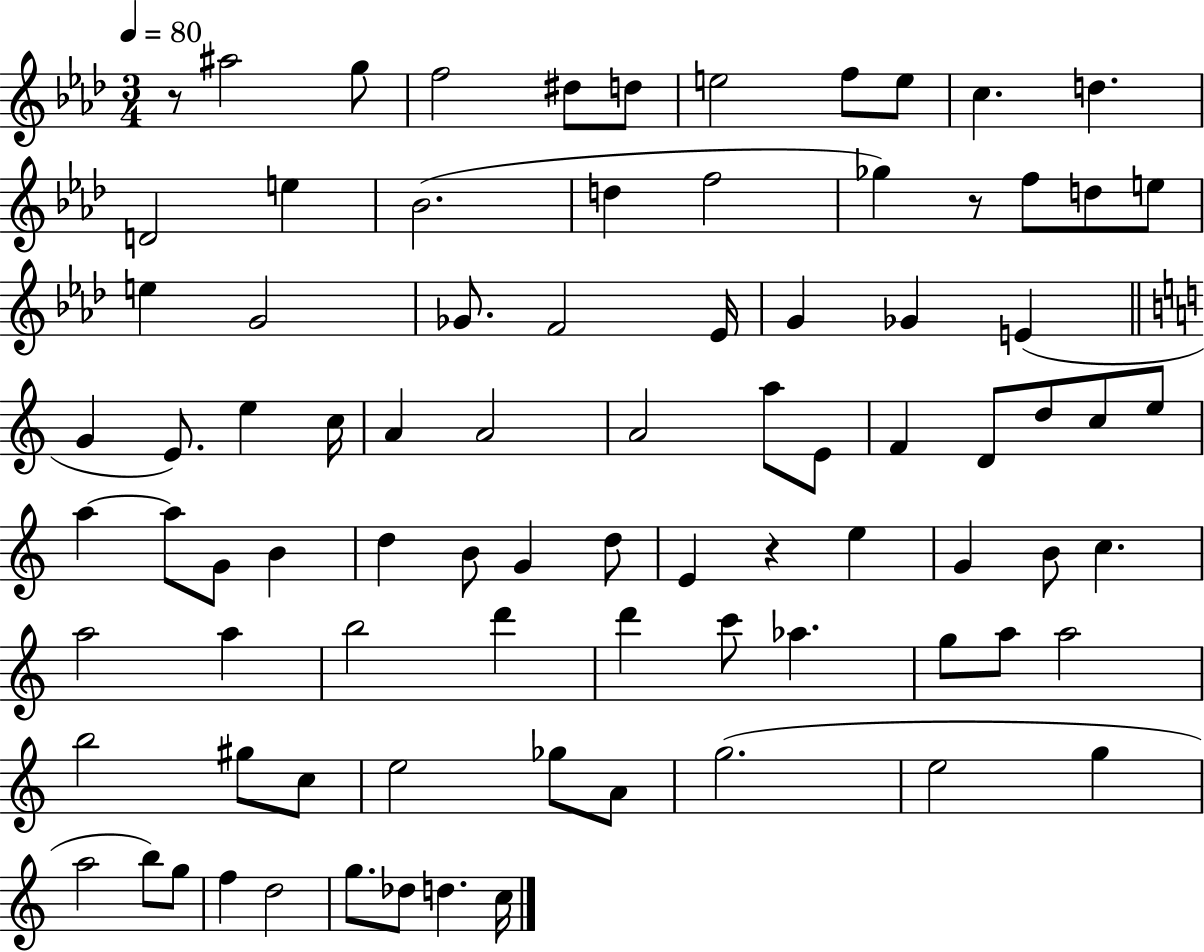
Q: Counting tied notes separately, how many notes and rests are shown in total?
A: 85